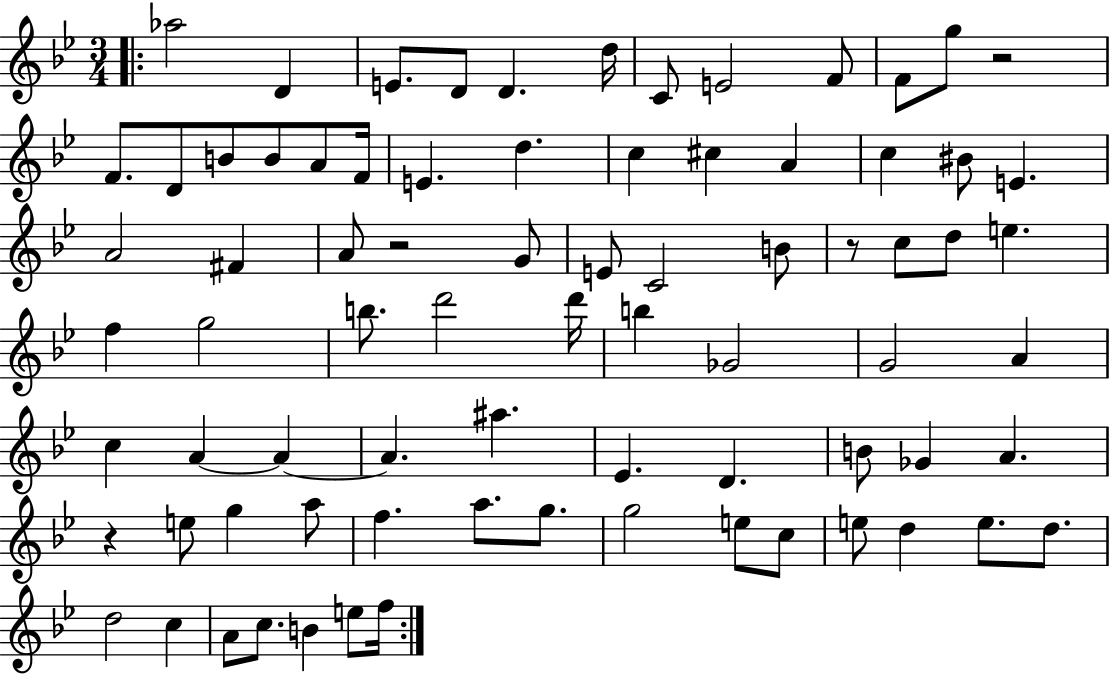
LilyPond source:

{
  \clef treble
  \numericTimeSignature
  \time 3/4
  \key bes \major
  \repeat volta 2 { \bar ".|:" aes''2 d'4 | e'8. d'8 d'4. d''16 | c'8 e'2 f'8 | f'8 g''8 r2 | \break f'8. d'8 b'8 b'8 a'8 f'16 | e'4. d''4. | c''4 cis''4 a'4 | c''4 bis'8 e'4. | \break a'2 fis'4 | a'8 r2 g'8 | e'8 c'2 b'8 | r8 c''8 d''8 e''4. | \break f''4 g''2 | b''8. d'''2 d'''16 | b''4 ges'2 | g'2 a'4 | \break c''4 a'4~ a'4~ | a'4. ais''4. | ees'4. d'4. | b'8 ges'4 a'4. | \break r4 e''8 g''4 a''8 | f''4. a''8. g''8. | g''2 e''8 c''8 | e''8 d''4 e''8. d''8. | \break d''2 c''4 | a'8 c''8. b'4 e''8 f''16 | }
}